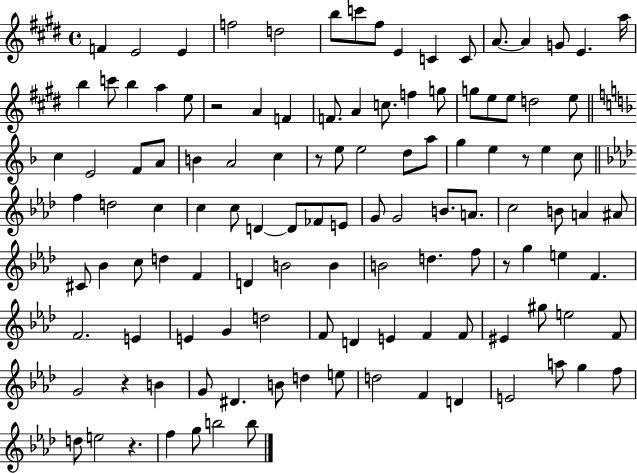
{
  \clef treble
  \time 4/4
  \defaultTimeSignature
  \key e \major
  f'4 e'2 e'4 | f''2 d''2 | b''8 c'''8 fis''8 e'4 c'4 c'8 | a'8.~ a'4 g'8 e'4. a''16 | \break b''4 c'''8 b''4 a''4 e''8 | r2 a'4 f'4 | f'8. a'4 c''8. f''4 g''8 | g''8 e''8 e''8 d''2 e''8 | \break \bar "||" \break \key f \major c''4 e'2 f'8 a'8 | b'4 a'2 c''4 | r8 e''8 e''2 d''8 a''8 | g''4 e''4 r8 e''4 c''8 | \break \bar "||" \break \key aes \major f''4 d''2 c''4 | c''4 c''8 d'4~ d'8 fes'8 e'8 | g'8 g'2 b'8. a'8. | c''2 b'8 a'4 ais'8 | \break cis'8 bes'4 c''8 d''4 f'4 | d'4 b'2 b'4 | b'2 d''4. f''8 | r8 g''4 e''4 f'4. | \break f'2. e'4 | e'4 g'4 d''2 | f'8 d'4 e'4 f'4 f'8 | eis'4 gis''8 e''2 f'8 | \break g'2 r4 b'4 | g'8 dis'4. b'8 d''4 e''8 | d''2 f'4 d'4 | e'2 a''8 g''4 f''8 | \break d''8 e''2 r4. | f''4 g''8 b''2 b''8 | \bar "|."
}